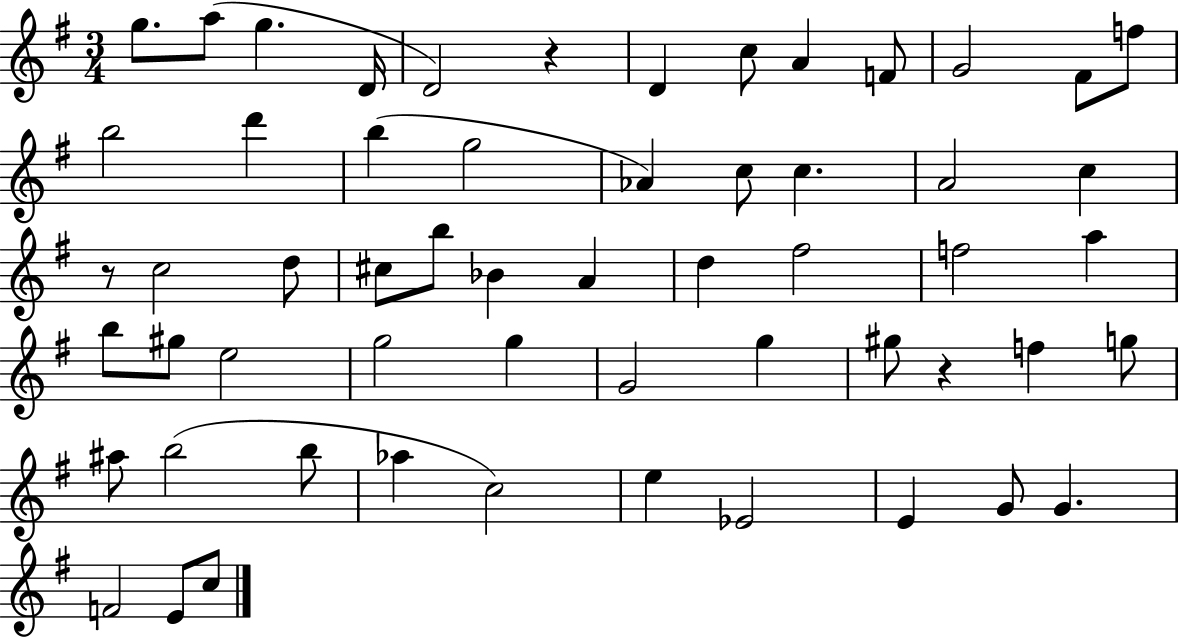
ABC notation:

X:1
T:
M:3/4
L:1/8
K:G
g3/2 (a g3 D/2 | D4) z2 | D2 c A2 =F | G4 F =f |
b4 d'2 | (b2 g4 | _A2) c c3 | A4 c2 |
z c4 d | ^c b _B2 A2 | d2 f4 | =f4 a2 |
b ^g e4 | g4 g2 | G4 g2 | ^g z2 =f2 =g |
^a (b4 b | _a2 c4) | e2 _E4 | E2 G G3 |
=F4 E c |]